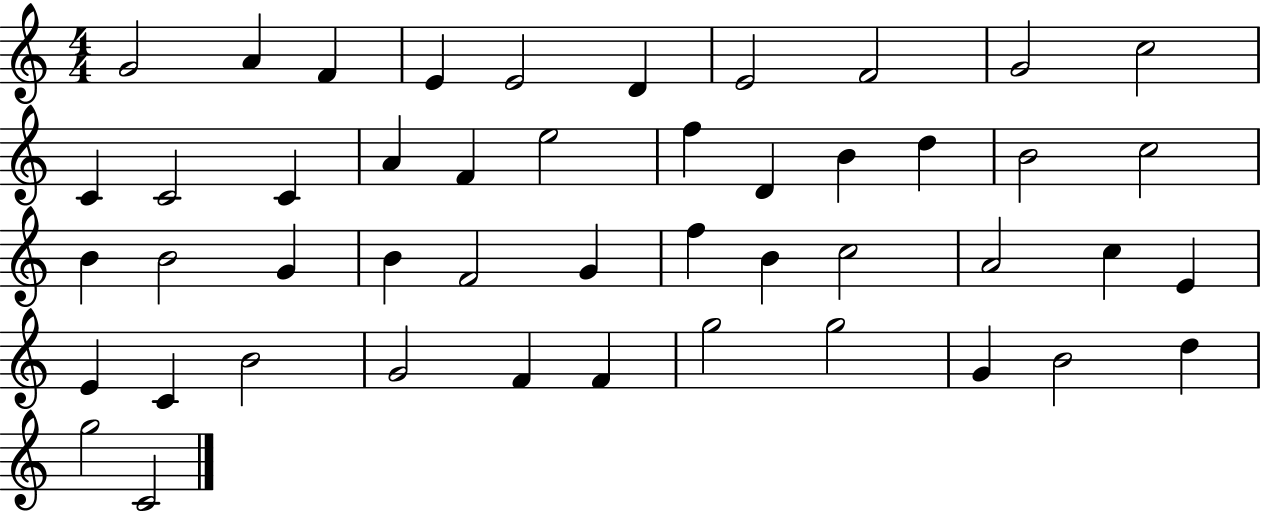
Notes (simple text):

G4/h A4/q F4/q E4/q E4/h D4/q E4/h F4/h G4/h C5/h C4/q C4/h C4/q A4/q F4/q E5/h F5/q D4/q B4/q D5/q B4/h C5/h B4/q B4/h G4/q B4/q F4/h G4/q F5/q B4/q C5/h A4/h C5/q E4/q E4/q C4/q B4/h G4/h F4/q F4/q G5/h G5/h G4/q B4/h D5/q G5/h C4/h